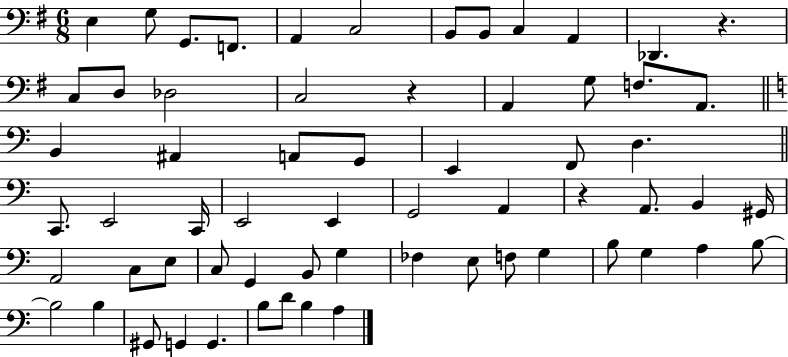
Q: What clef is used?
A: bass